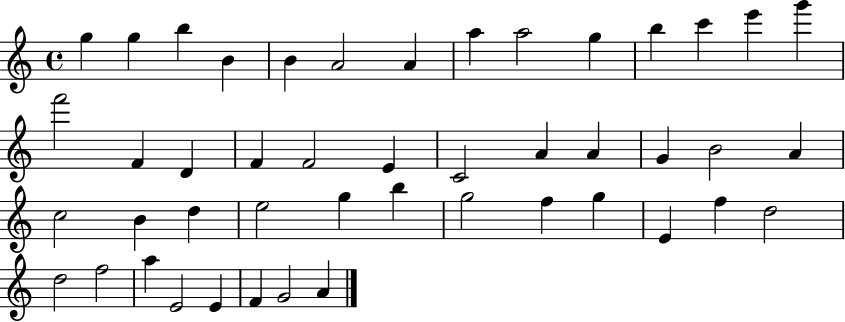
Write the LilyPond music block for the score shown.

{
  \clef treble
  \time 4/4
  \defaultTimeSignature
  \key c \major
  g''4 g''4 b''4 b'4 | b'4 a'2 a'4 | a''4 a''2 g''4 | b''4 c'''4 e'''4 g'''4 | \break f'''2 f'4 d'4 | f'4 f'2 e'4 | c'2 a'4 a'4 | g'4 b'2 a'4 | \break c''2 b'4 d''4 | e''2 g''4 b''4 | g''2 f''4 g''4 | e'4 f''4 d''2 | \break d''2 f''2 | a''4 e'2 e'4 | f'4 g'2 a'4 | \bar "|."
}